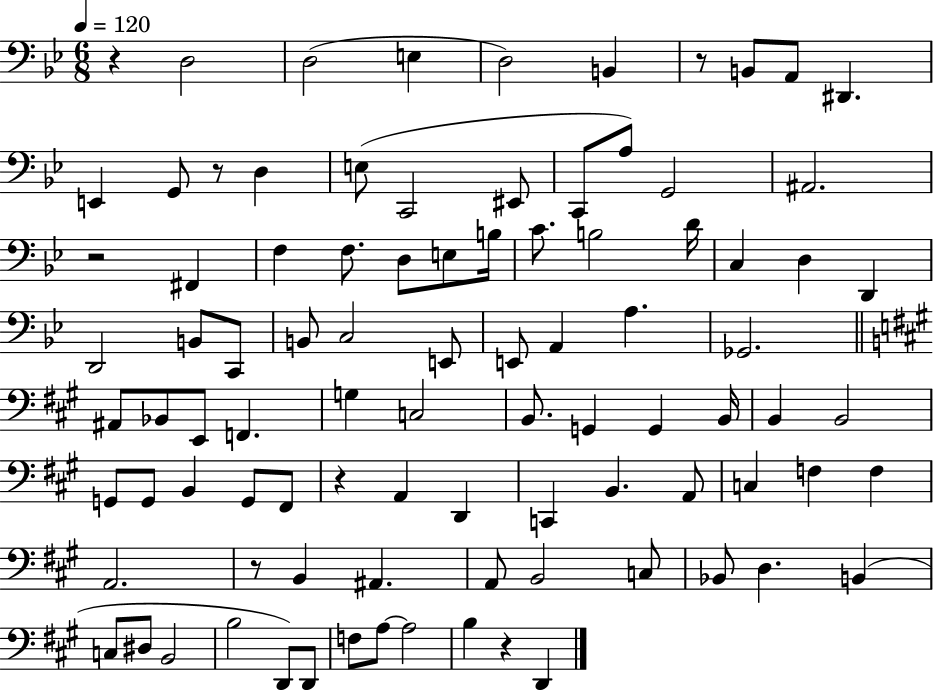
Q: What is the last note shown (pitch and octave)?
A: D2